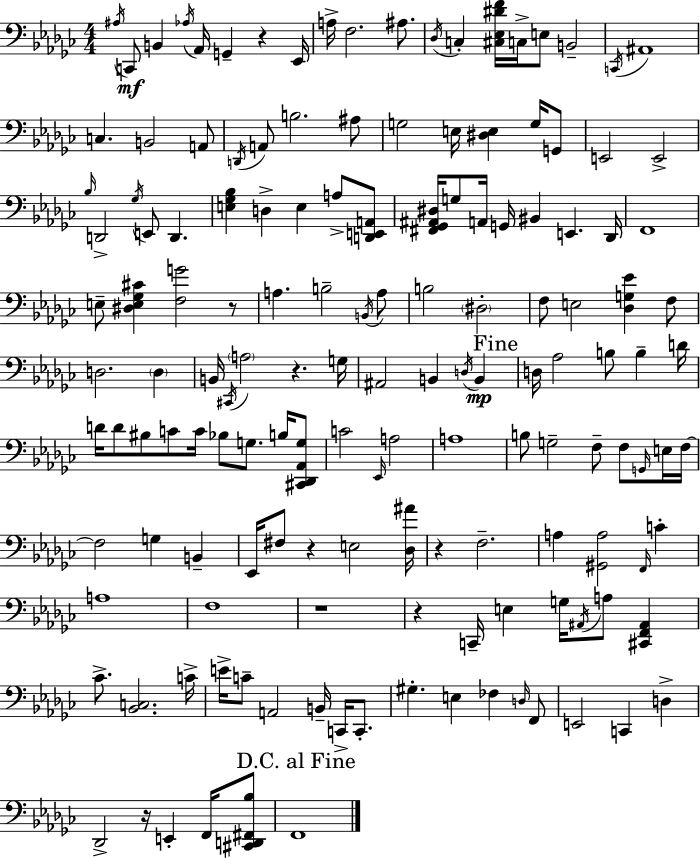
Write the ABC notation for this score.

X:1
T:
M:4/4
L:1/8
K:Ebm clef=bass
{/^A,/2} !mf!=C,, =B,,2 {/_A,/2} _A,,/2 !tenuto!=G,,2 z2 E,,/2 | !accent!=A,/2 F,6 ^A,3/2 | {/D,/2} .=C,2 [^C,E,^DF]/2 !accent!=C,/2 =E, !tenuto!=B,,4 | {/=C,,/2} ^A,,8 |
=C,3 =B,,4 =A,, | {/=D,,/2} =A,, =B,6 ^A, | =G,4 =E,/2 [^D,=E,]2 =G,/2 =G,, | =E,,4 !accent!=E,,4 |
{B,/2} !accent!=D,,4 {/G,/2} =E,, =D,,3 | [=E,G,B,]2 !accent!=D,2 =E,2 !accent!=A, [=D,,=E,,=A,,] | [^F,,G,,^A,,^D,]/2 =G, =A,,/2 =G,,/2 ^B,,2 =E,,3 _D,,/2 | F,,8 |
!tenuto!=E, [^D,=E,G,^C]2 [F,=G]4 z | =A,3 !tenuto!=B,4 {/=B,,/2} =A, | =B,4 .^D,4 | F, =E,4 [D,=G,_E]2 F, |
=D,6 =D,2 | =B,,/2 {/^C,,/2} =A,4 z3 =G,/2 | ^A,,4 =B,,2 {/=D,/2} !mp!=B,,2 "^Fine"| =D,/2 A,4 =B, !tenuto!=B,2 =D/2 |
=D/2 =D ^B, =C =C/2 _B, =G,3/2 =B,/2 [^C,,_D,,A,,=G,] | =C4 {E,,/2} =A,4 | =A,8 | =B, !tenuto!=G,4 !tenuto!F, F, {=G,,/2} =E,/2 F,/2- |
F,4 =G,2 !tenuto!=B,,2 | E,,/2 ^F, z2 =E,4 [D,^A]/2 | z2 !tenuto!F,6 | =A,2 [^G,,=A,]4 {F,,/2} .=C2 |
=A,8 | F,8 | z8 | z2 !tenuto!=C,,/2 =E,2 =G,/2 {/^A,,/2} =A, [^C,,F,,^A,,]2 |
!accent!C3/2 [B,,=C,]6 !accent!=C/2 | !accent!=E/2 !tenuto!=C =A,,4 !tenuto!=B,,/2 !accent!=C,,/2 .=C,,3/2 | .^G,3 =E,2 _F,2 {=D,/2} =F,, | =E,,4 =C,,2 !accent!=D,2 |
!accent!D,,4 z/2 .=E,,2 F,,/2 [^C,,=D,,^F,,B,] | F,,8 "^D.C. al Fine"|]